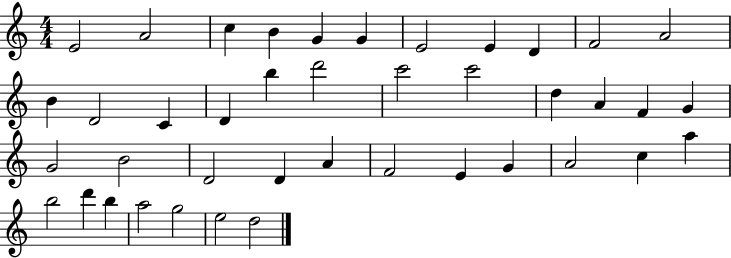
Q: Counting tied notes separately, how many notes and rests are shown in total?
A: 41